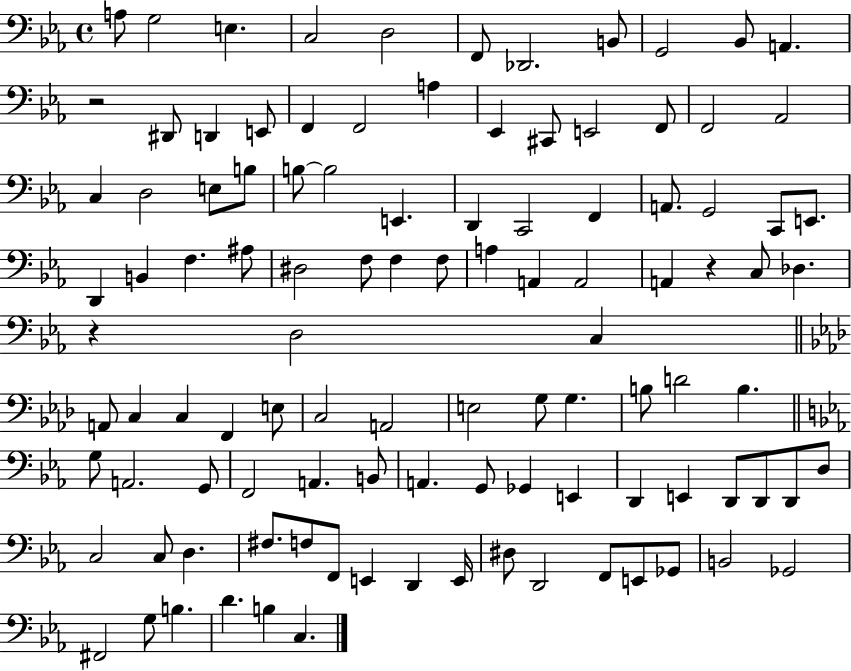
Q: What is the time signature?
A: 4/4